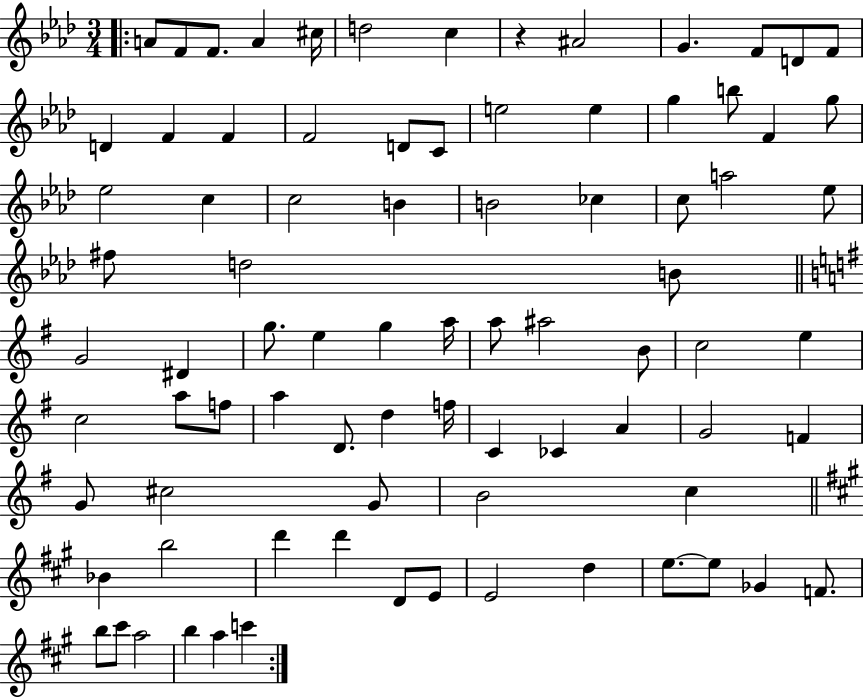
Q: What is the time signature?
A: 3/4